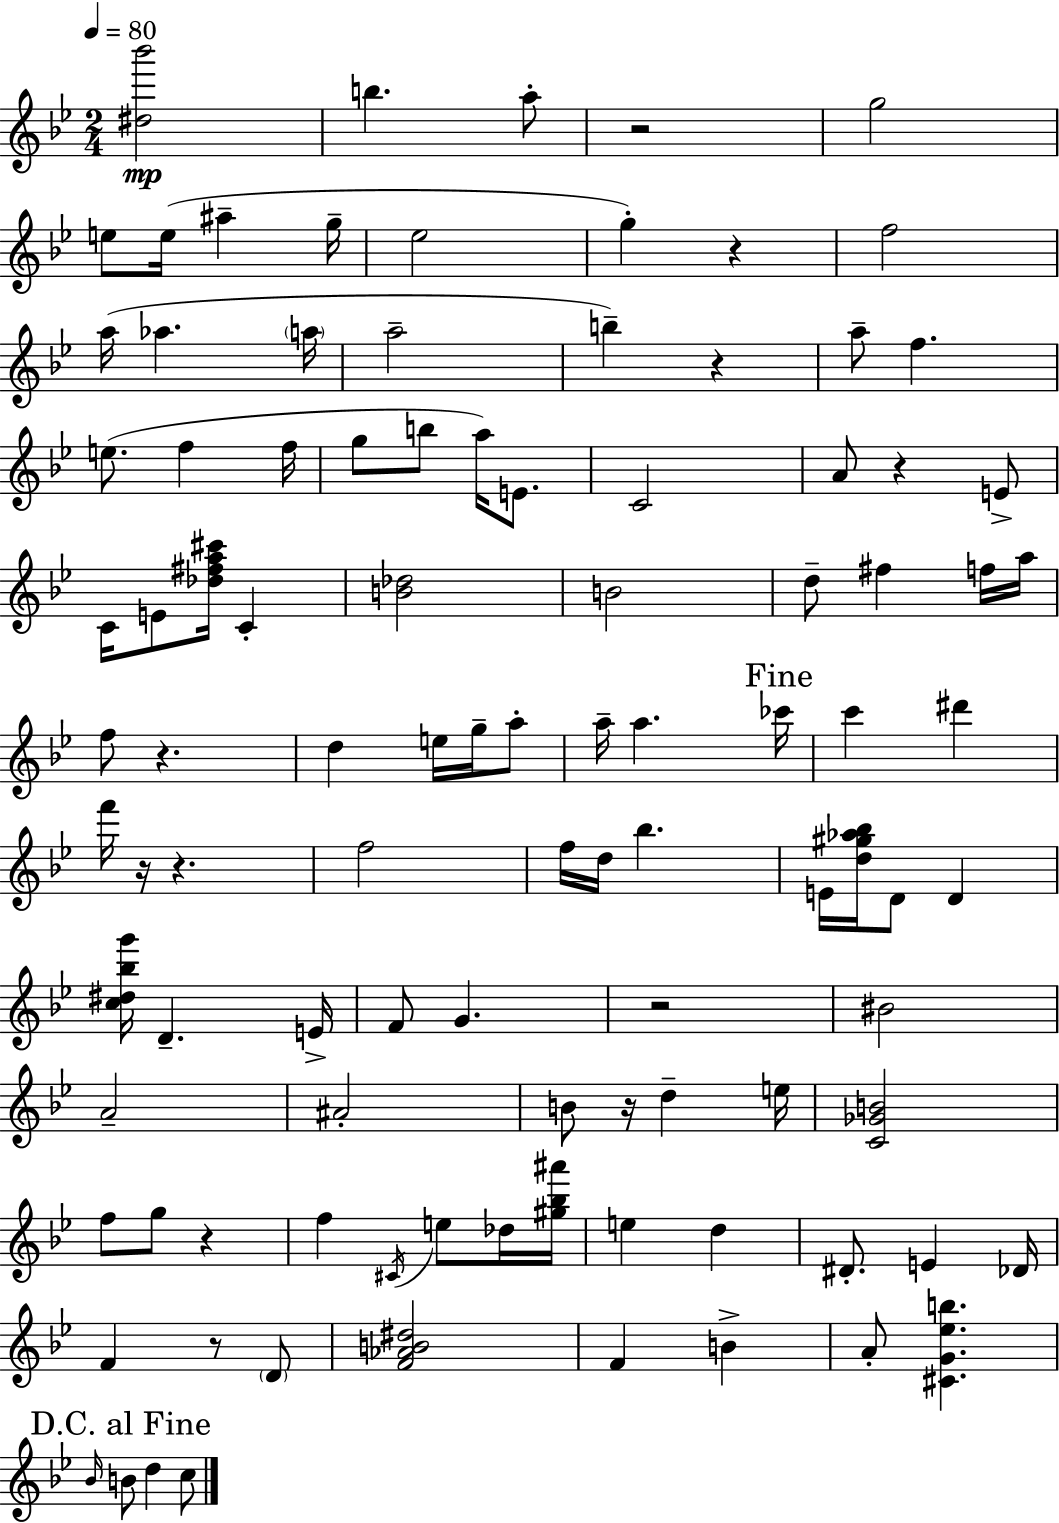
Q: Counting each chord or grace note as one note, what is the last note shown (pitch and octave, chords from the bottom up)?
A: C5